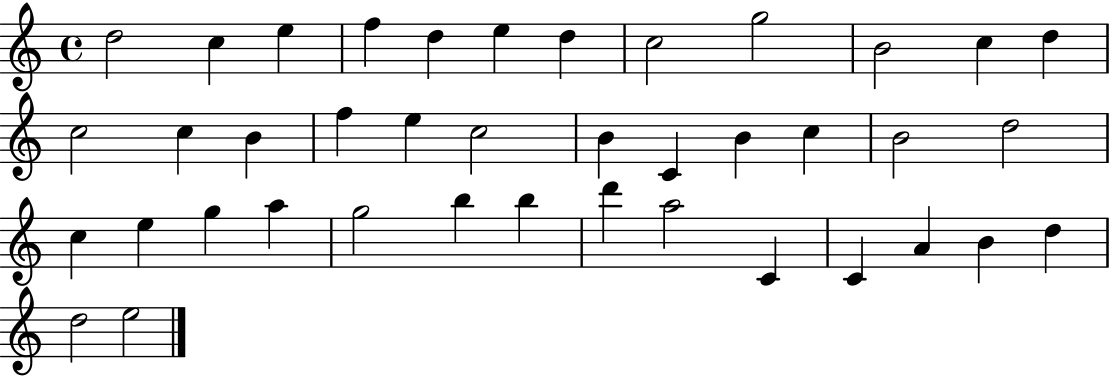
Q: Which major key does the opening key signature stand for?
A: C major